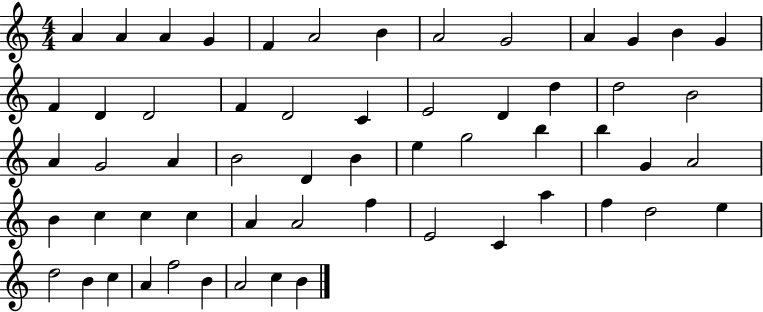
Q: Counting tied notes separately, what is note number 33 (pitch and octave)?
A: B5